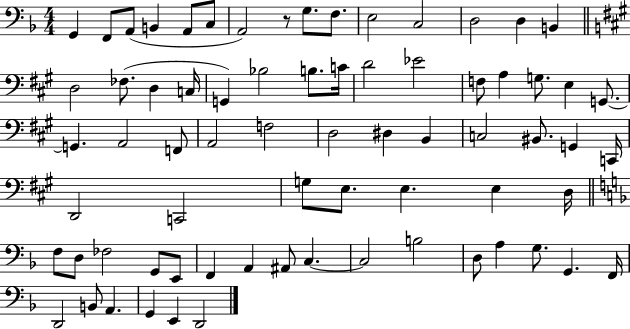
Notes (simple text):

G2/q F2/e A2/e B2/q A2/e C3/e A2/h R/e G3/e. F3/e. E3/h C3/h D3/h D3/q B2/q D3/h Fb3/e. D3/q C3/s G2/q Bb3/h B3/e. C4/s D4/h Eb4/h F3/e A3/q G3/e. E3/q G2/e. G2/q. A2/h F2/e A2/h F3/h D3/h D#3/q B2/q C3/h B#2/e. G2/q C2/s D2/h C2/h G3/e E3/e. E3/q. E3/q D3/s F3/e D3/e Fb3/h G2/e E2/e F2/q A2/q A#2/e C3/q. C3/h B3/h D3/e A3/q G3/e. G2/q. F2/s D2/h B2/e A2/q. G2/q E2/q D2/h